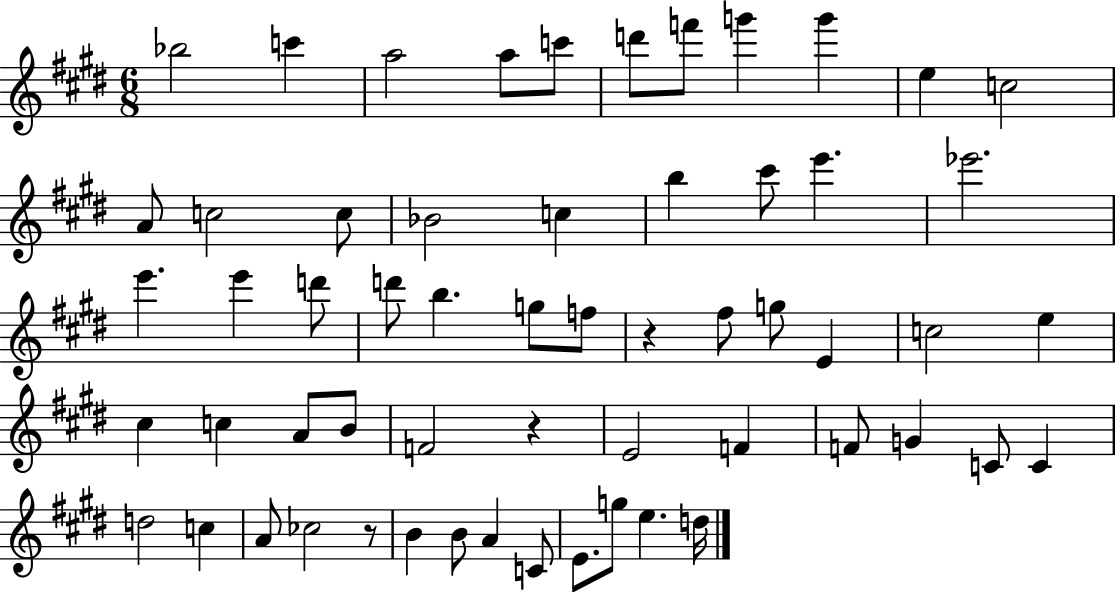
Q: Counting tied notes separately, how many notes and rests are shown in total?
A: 58